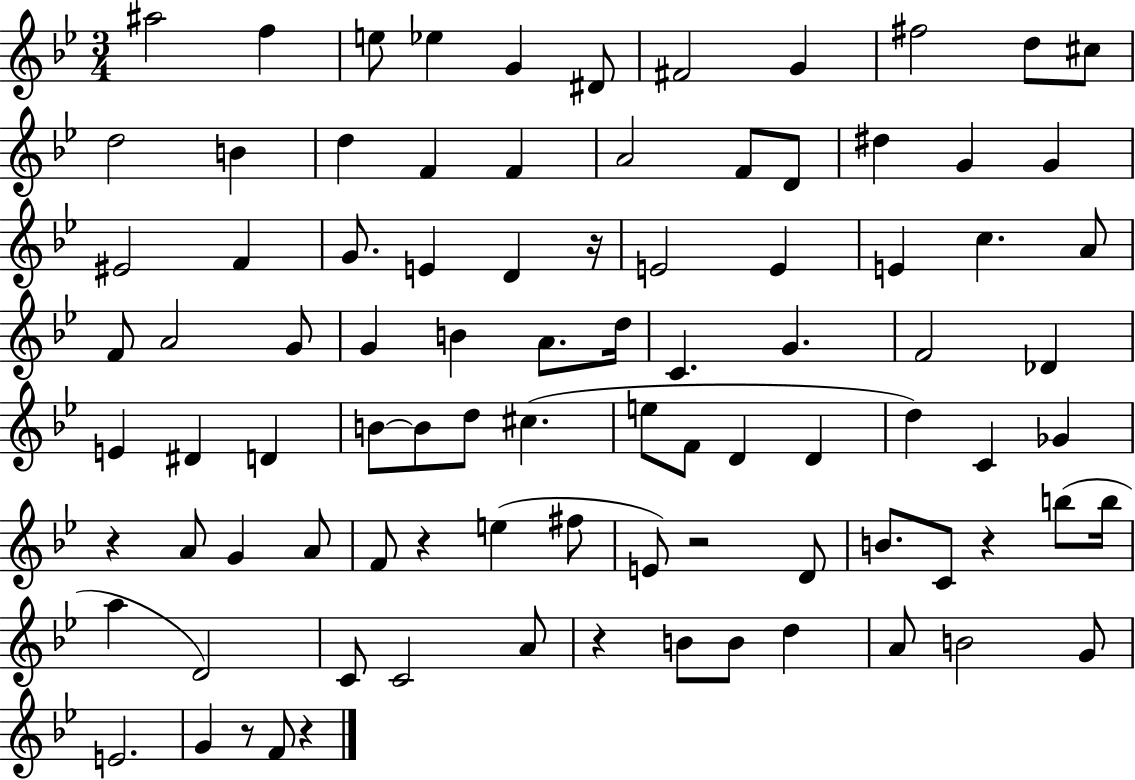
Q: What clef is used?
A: treble